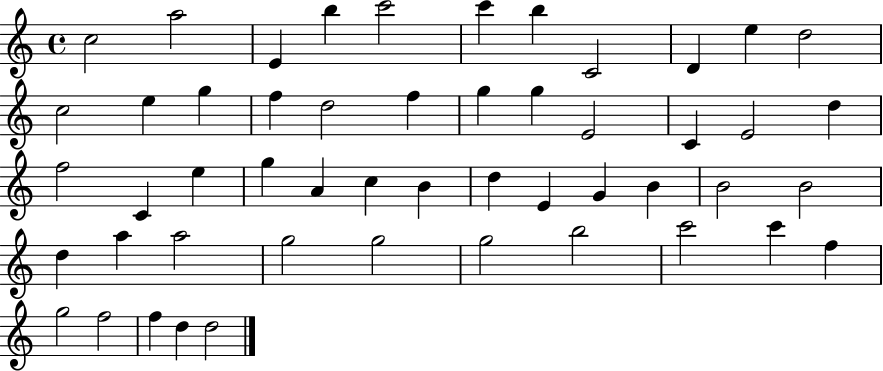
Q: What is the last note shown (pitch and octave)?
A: D5